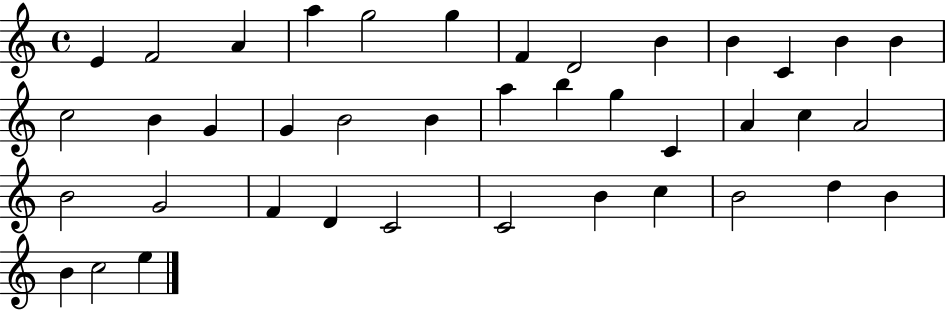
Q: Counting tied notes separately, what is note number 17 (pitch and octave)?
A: G4